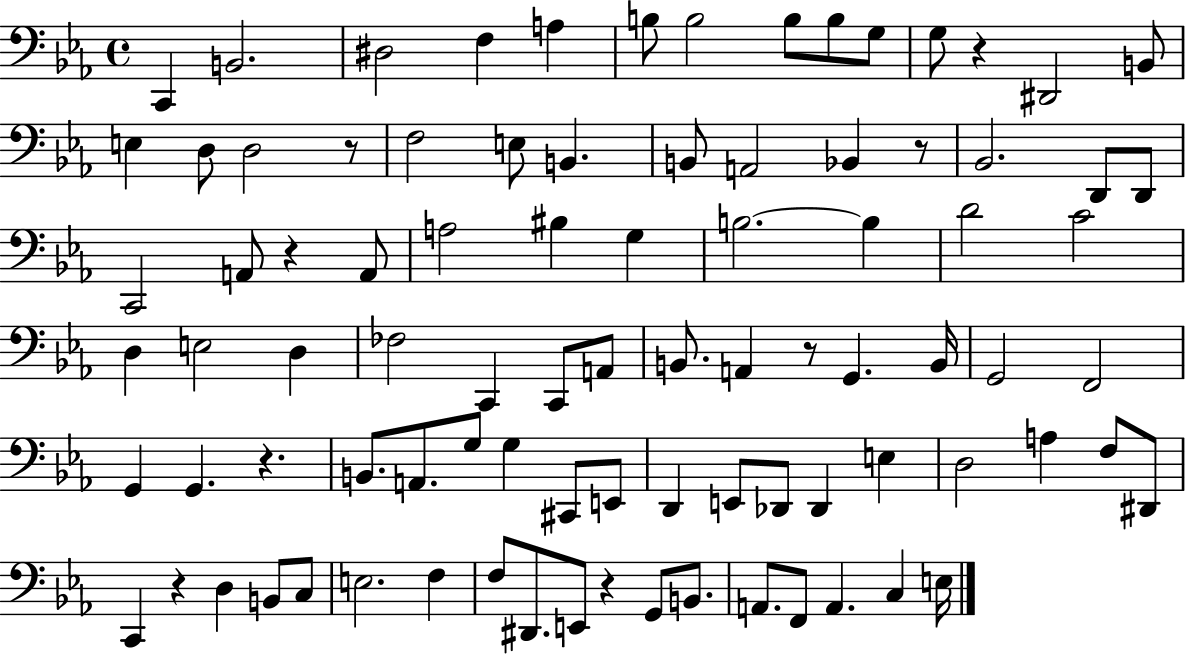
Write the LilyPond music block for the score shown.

{
  \clef bass
  \time 4/4
  \defaultTimeSignature
  \key ees \major
  c,4 b,2. | dis2 f4 a4 | b8 b2 b8 b8 g8 | g8 r4 dis,2 b,8 | \break e4 d8 d2 r8 | f2 e8 b,4. | b,8 a,2 bes,4 r8 | bes,2. d,8 d,8 | \break c,2 a,8 r4 a,8 | a2 bis4 g4 | b2.~ b4 | d'2 c'2 | \break d4 e2 d4 | fes2 c,4 c,8 a,8 | b,8. a,4 r8 g,4. b,16 | g,2 f,2 | \break g,4 g,4. r4. | b,8. a,8. g8 g4 cis,8 e,8 | d,4 e,8 des,8 des,4 e4 | d2 a4 f8 dis,8 | \break c,4 r4 d4 b,8 c8 | e2. f4 | f8 dis,8. e,8 r4 g,8 b,8. | a,8. f,8 a,4. c4 e16 | \break \bar "|."
}